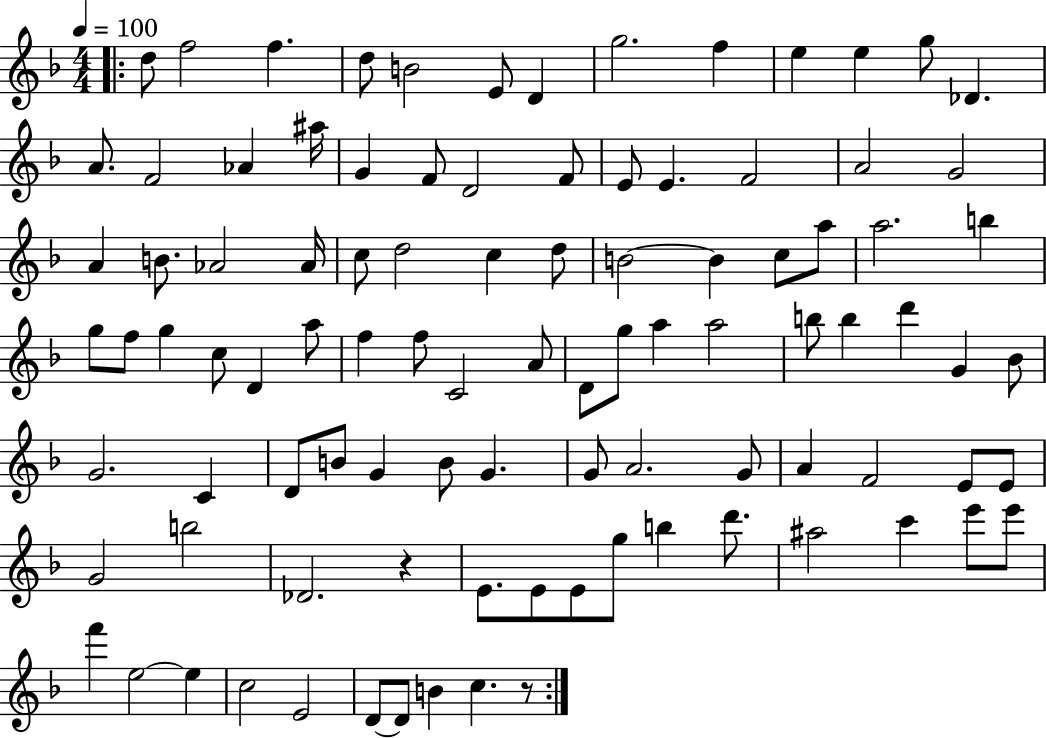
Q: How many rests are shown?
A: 2